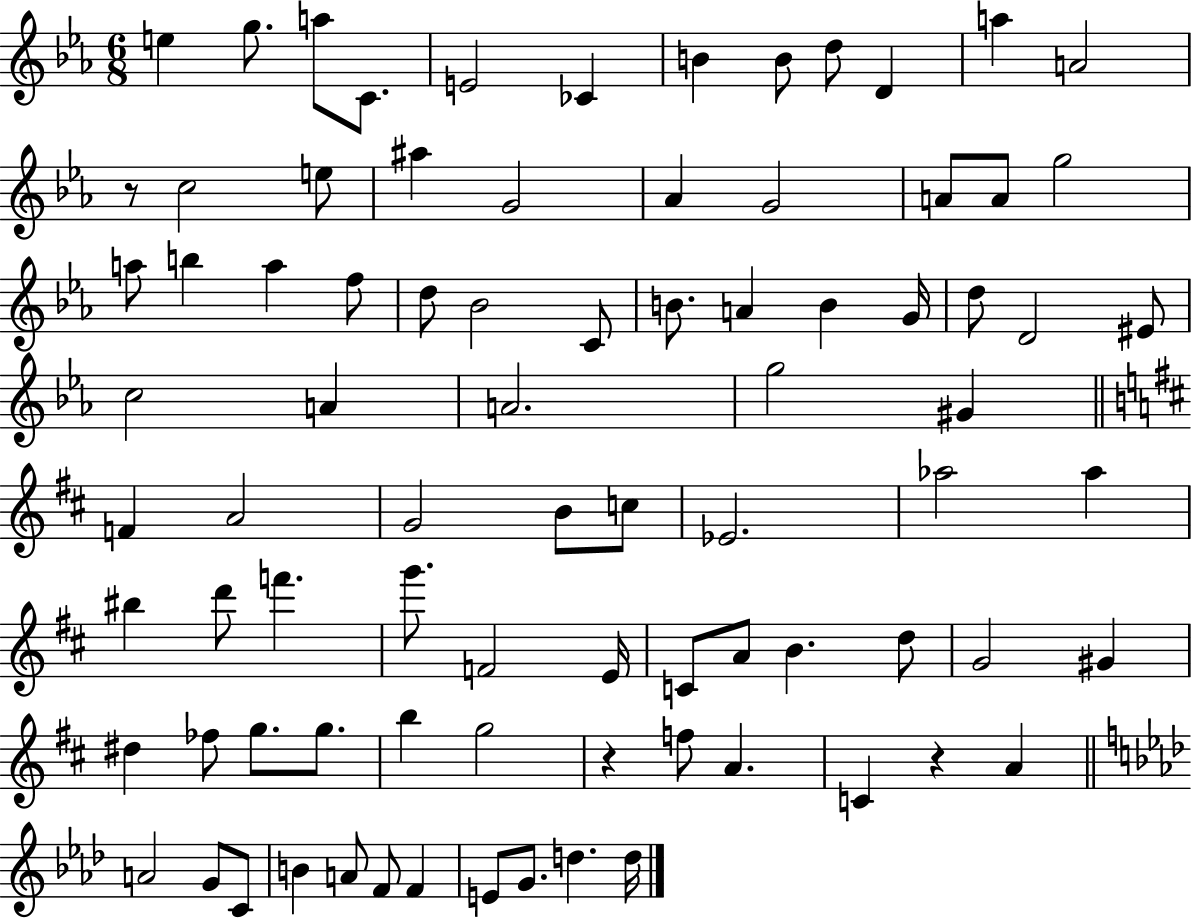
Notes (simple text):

E5/q G5/e. A5/e C4/e. E4/h Cb4/q B4/q B4/e D5/e D4/q A5/q A4/h R/e C5/h E5/e A#5/q G4/h Ab4/q G4/h A4/e A4/e G5/h A5/e B5/q A5/q F5/e D5/e Bb4/h C4/e B4/e. A4/q B4/q G4/s D5/e D4/h E#4/e C5/h A4/q A4/h. G5/h G#4/q F4/q A4/h G4/h B4/e C5/e Eb4/h. Ab5/h Ab5/q B#5/q D6/e F6/q. G6/e. F4/h E4/s C4/e A4/e B4/q. D5/e G4/h G#4/q D#5/q Fb5/e G5/e. G5/e. B5/q G5/h R/q F5/e A4/q. C4/q R/q A4/q A4/h G4/e C4/e B4/q A4/e F4/e F4/q E4/e G4/e. D5/q. D5/s